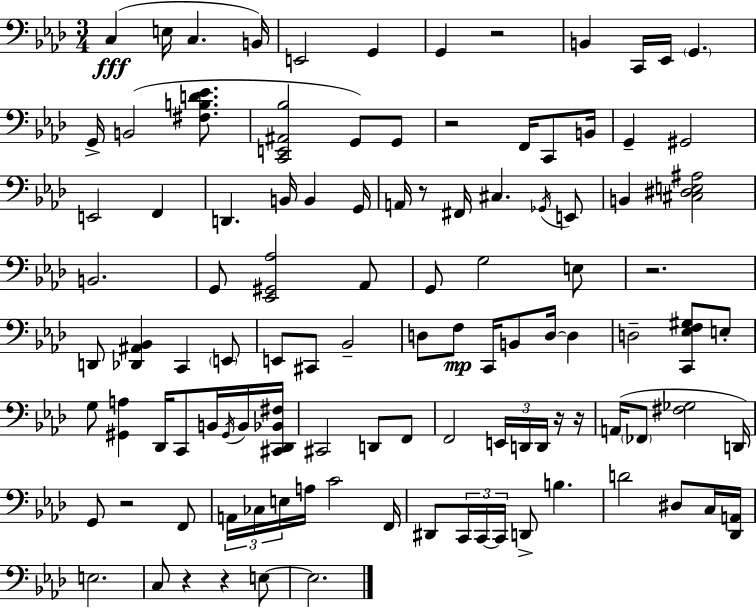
C3/q E3/s C3/q. B2/s E2/h G2/q G2/q R/h B2/q C2/s Eb2/s G2/q. G2/s B2/h [F#3,B3,D4,Eb4]/e. [C2,E2,A#2,Bb3]/h G2/e G2/e R/h F2/s C2/e B2/s G2/q G#2/h E2/h F2/q D2/q. B2/s B2/q G2/s A2/s R/e F#2/s C#3/q. {Gb2/s} E2/e B2/q [C#3,D#3,E3,A#3]/h B2/h. G2/e [Eb2,G#2,Ab3]/h Ab2/e G2/e G3/h E3/e R/h. D2/e [Db2,A#2,Bb2]/q C2/q E2/e E2/e C#2/e Bb2/h D3/e F3/e C2/s B2/e D3/s D3/q D3/h [C2,Eb3,F3,G#3]/e E3/e G3/e [G#2,A3]/q Db2/s C2/e B2/s {G#2/s} B2/s [C#2,Db2,Bb2,F#3]/s C#2/h D2/e F2/e F2/h 3(E2/s D2/s D2/s) R/s R/s A2/s Fb2/e [F#3,Gb3]/h D2/s G2/e R/h F2/e 3(A2/s Cb3/s E3/s) A3/s C4/h F2/s D#2/e 3(C2/s C2/s C2/s) D2/e B3/q. D4/h D#3/e C3/s [Db2,A2]/s E3/h. C3/e R/q R/q E3/e E3/h.